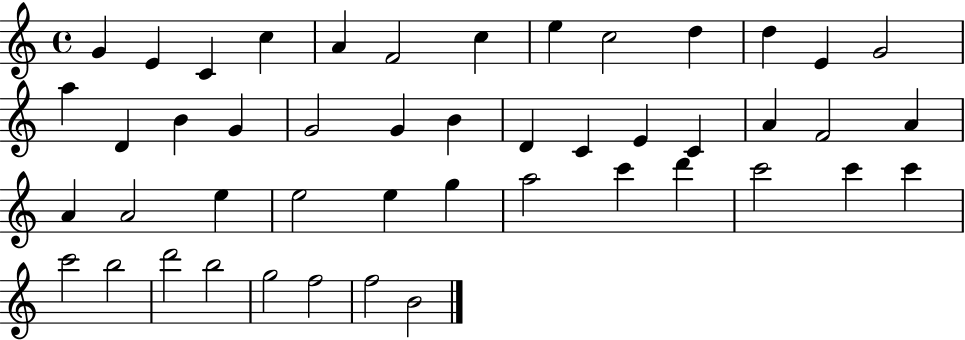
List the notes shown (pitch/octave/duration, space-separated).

G4/q E4/q C4/q C5/q A4/q F4/h C5/q E5/q C5/h D5/q D5/q E4/q G4/h A5/q D4/q B4/q G4/q G4/h G4/q B4/q D4/q C4/q E4/q C4/q A4/q F4/h A4/q A4/q A4/h E5/q E5/h E5/q G5/q A5/h C6/q D6/q C6/h C6/q C6/q C6/h B5/h D6/h B5/h G5/h F5/h F5/h B4/h